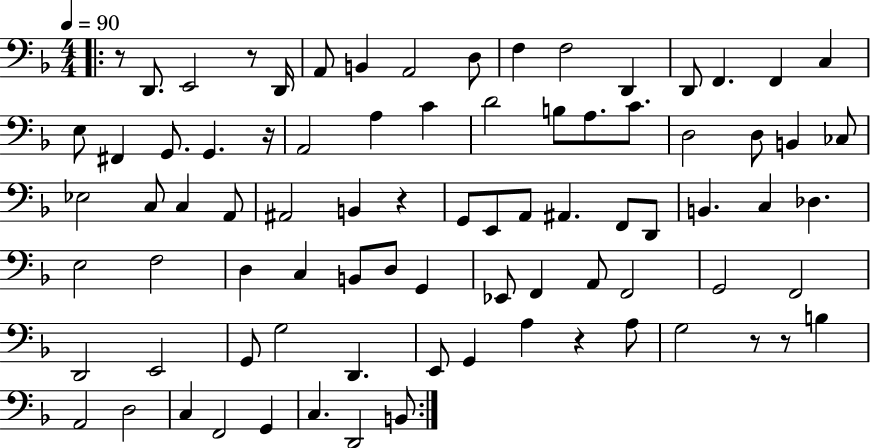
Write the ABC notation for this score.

X:1
T:
M:4/4
L:1/8
Q:1/4=90
K:F clef=bass
|: z D,,3/2 E,,4 z D,,/2 | A,, =B,,2 A,,4 D, | F,2 F,4 D,,2 | D,, F,,3 F,,2 C,2 |
E, ^F,,2 G,,3/2 G,,3 z/2 | A,,4 A,2 C2 | D4 =B, A,3/2 C3/2 | D,4 D, =B,,2 _C, |
_E,4 C, C,2 A,, | ^A,,4 =B,,2 z2 | G,, E,, A,, ^A,,3 F,, D,, | =B,,3 C,2 _D,3 |
E,4 F,4 | D,2 C,2 =B,, D, G,,2 | _E,, F,,2 A,, F,,4 | G,,4 F,,4 |
D,,4 E,,4 | G,, G,4 D,,3 | E,, G,,2 A,2 z2 A, | G,4 z z =B,2 |
A,,4 D,4 | C,2 F,,4 G,,2 | C,3 D,,4 =B,, :|